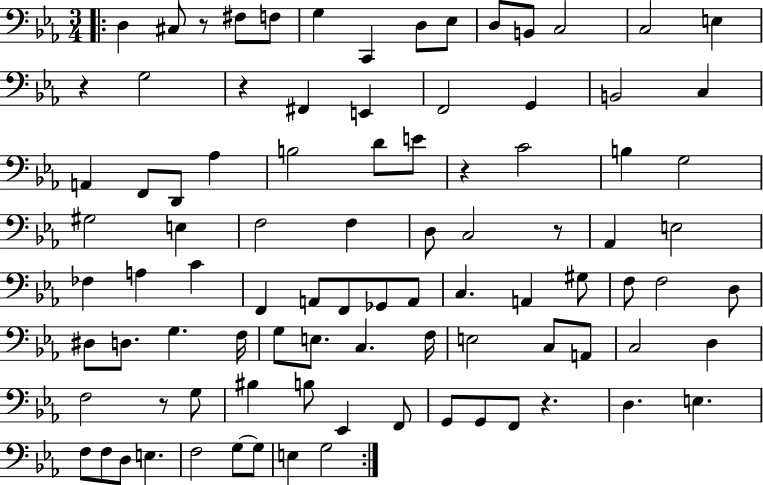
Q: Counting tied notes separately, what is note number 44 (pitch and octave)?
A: F2